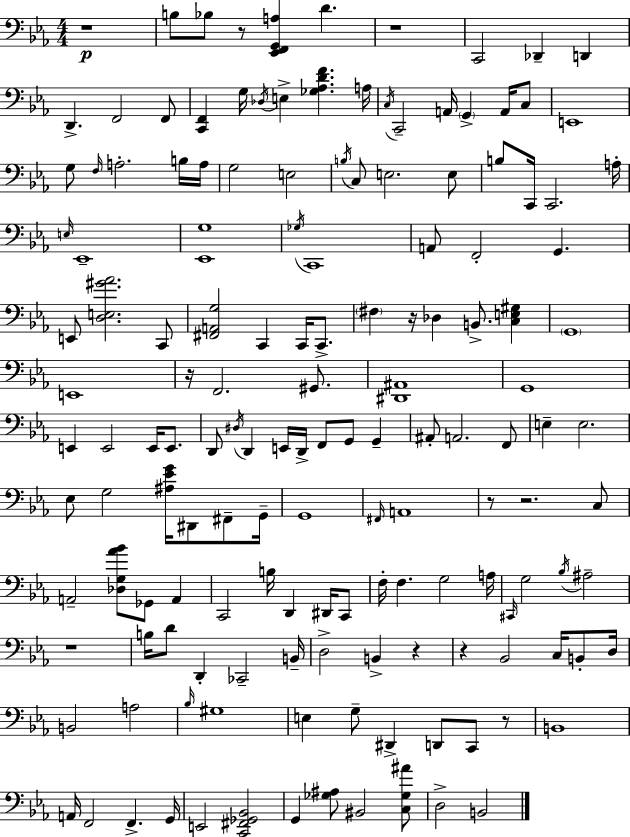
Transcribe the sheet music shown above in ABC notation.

X:1
T:
M:4/4
L:1/8
K:Cm clef=bass
!p!z8 | =B, _B, z [E,,F,,G,,=A,]2 D3 | z8 | C,,4 !tenuto!_D,,2 =D,,2 |
!accent!D,,3 F,,4 F,, | [C,,F,,]2 G,/2 {/_D,/2} !accent!=E,2 [_G,A,=DF]3 =A,/2 | {/C,/2} !tenuto!C,,4 =A,,/2 !accent!G,,2 =A,,/2 C, | =E,,8 |
G, {F,/2} .=A,6 =B,/2 =A,/2 | G,4 =E,4 | {/=B,/2} C, =E,6 =E, | =B, C,,/2 C,,6 .=A,/2 |
{=E,/2} !tenuto!_E,,8 | [E,,G,]8 | {/_G,/2} C,,8 | =A,, .F,,4 G,,3 |
=E,, [D,=E,^GA]6 C,, | [^F,,=A,,G,]4 C,,2 C,,/2 !accent!C,,3/2 | ^F,2 z/2 _D,2 !accent!=B,,3/2 [C,=E,^G,]2 | G,,8 |
=E,,8 | z/2 F,,6 ^G,,3/2 | [^D,,^A,,]8 | G,,8 |
=E,,2 =E,,4 =E,,/2 =E,,3/2 | D,, {/^D,/2} =D,,2 =E,,/2 !accent!=D,,/2 F,, G,, !tenuto!G,,2 | .^A,, =A,,6 F,, | !tenuto!=E,2 =E,6 |
E, G,4 [^A,EG]/2 ^D,, !tenuto!^F,, !tenuto!G,,/2 | G,,8 | {^F,,/2} =A,,8 | z z6 C, |
!tenuto!=A,,4 [_D,G,_AB] _G,, =A,,2 | C,,4 =B,/2 D,,2 ^D,,/2 C,, | .F,/2 F,3 G,4 =A,/2 | {^C,,/2} G,4 {/B,/2} !tenuto!^A,4 |
z8 | =B,/2 D .D,,2 !tenuto!_C,,4 !tenuto!=B,,/2 | !accent!D,4 !accent!=B,,2 z2 | z2 B,,4 C,/2 .=B,, D,/2 |
=B,,4 =A,4 | {B,/2} ^G,8 | =E,2 !tenuto!G, !accent!^D,,2 =D,, C,, z | =B,,8 |
=A,,/2 F,,4 !accent!F,,3 G,,/2 | =E,,4 [C,,^F,,_G,,B,,]4 | G,,2 [_G,^A,] ^B,,4 [C,_G,^A] | !accent!D,4 =B,,4 |]